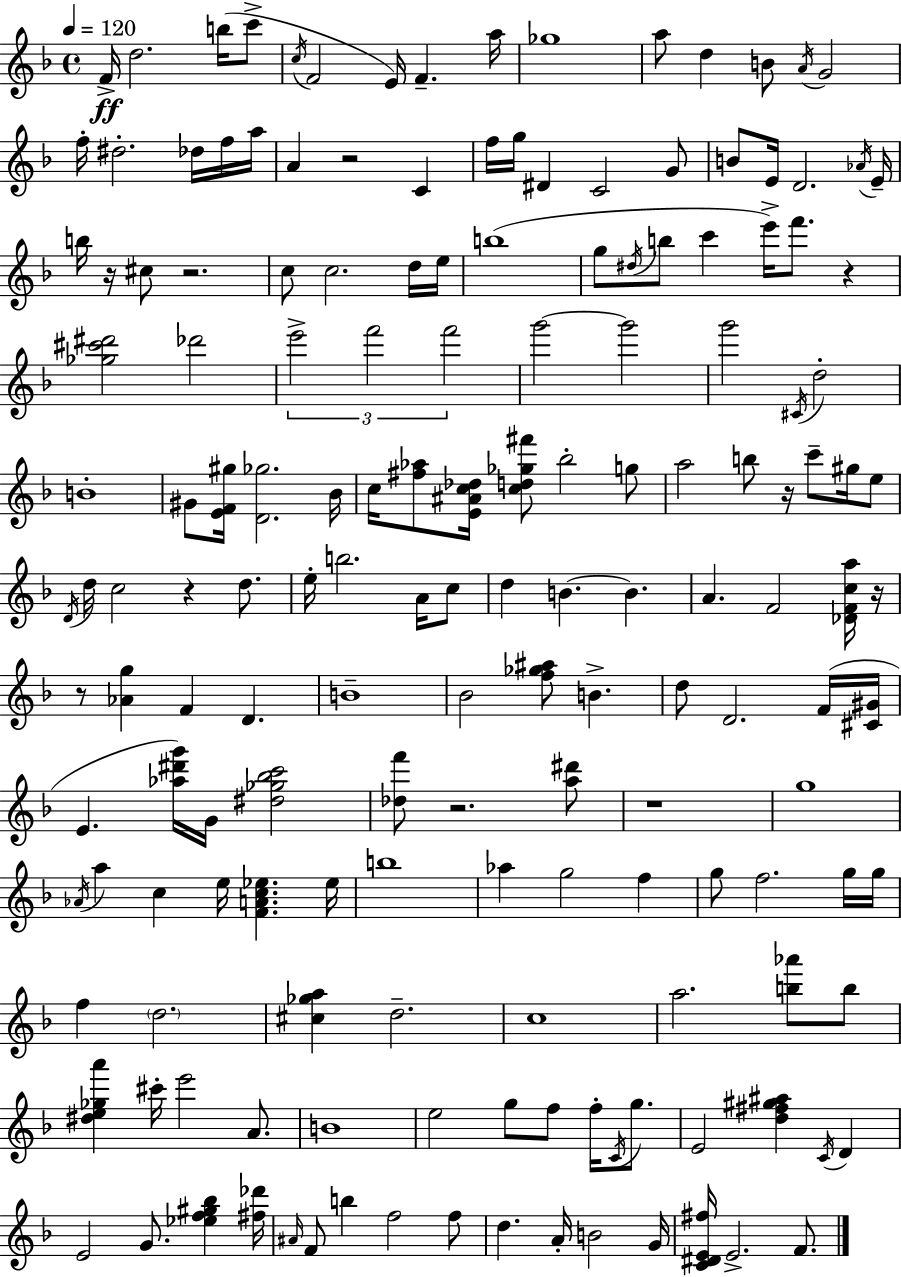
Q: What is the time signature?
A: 4/4